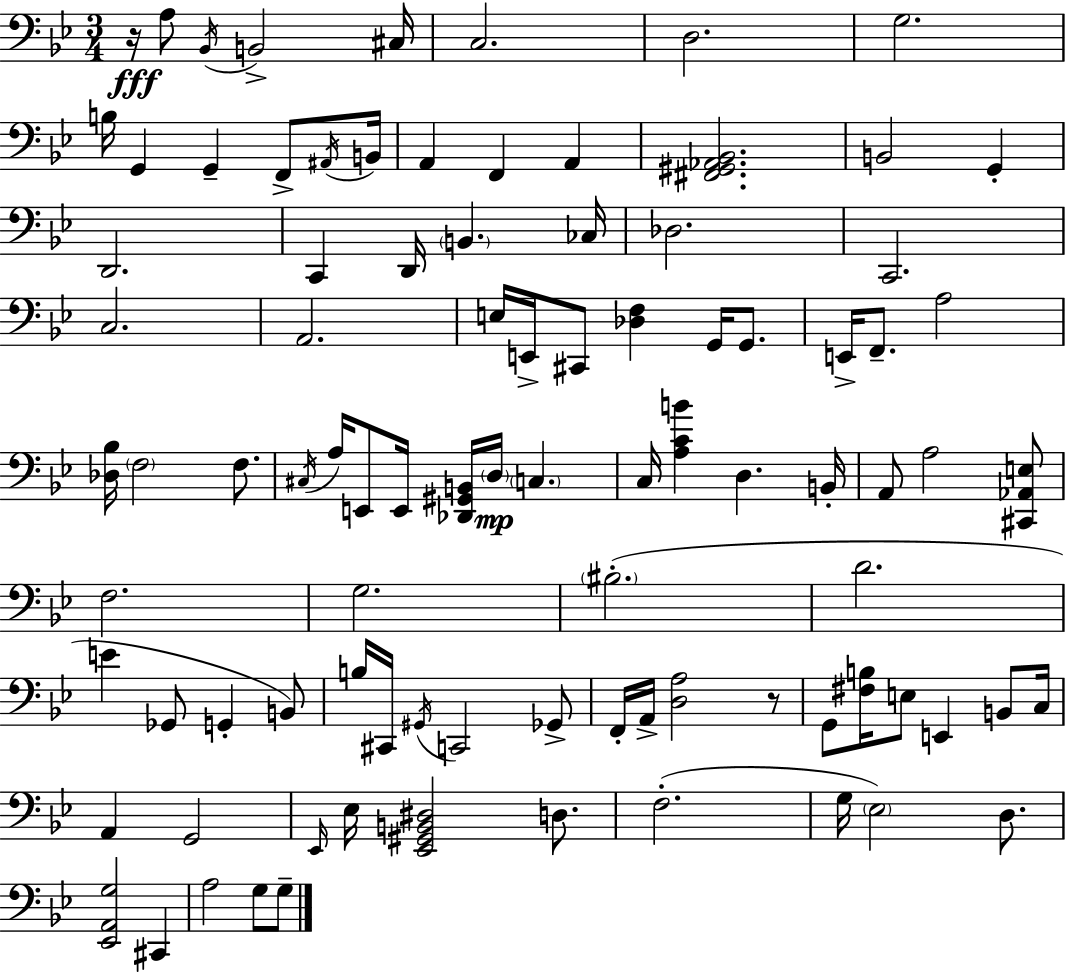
X:1
T:
M:3/4
L:1/8
K:Gm clef=bass
!fff!z/2 A, {/B,,/2} !accent!=B,,4 ^C,/2 | C,6 | D,6 | G,6 |
=B,/2 G,,2 !tenuto!G,,2 !accent!F,, {/^A,,/2} =B,,/2 | A,,2 F,,2 A,,2 | [^F,,^G,,_A,,B,,]6 | =B,,4 .G,,2 |
D,,6 | C,,2 D,,/2 =B,,3 _C,/2 | _D,6 | C,,6 |
C,6 | A,,6 | =E,/2 !accent!=E,,/2 ^C,, [_D,F,]2 G,,/2 G,,3/2 | !accent!=E,,/2 !tenuto!F,,3/2 A,4 |
[_D,B,]/2 F,4 F,3/2 | {/^C,/2} A,/2 =E,, =E,,/2 [_D,,^G,,=B,,]/2 !mp!=D,/2 =C,3 | C,/2 [A,C=B]2 D,3 .=B,,/2 | A,, A,4 [^C,,_A,,=E,] |
F,6 | G,6 | (.^B,6 | D6 |
=E2 _G,, .=G,,2 =B,,) | =B,/2 ^C,,/2 {/^G,,/2} =C,,4 !accent!_G,, | .F,,/2 !accent!A,,/2 [D,A,]4 z | G,, [^F,=B,]/2 =E, =E,,2 =B,, C,/2 |
A,,2 G,,4 | {E,,/2} E,/2 [E,,^G,,=B,,^D,]4 =D,3/2 | (.F,6 | G,/2 E,4) D,3/2 |
[E,,A,,G,]4 ^C,,2 | A,4 G, !tenuto!G, |]